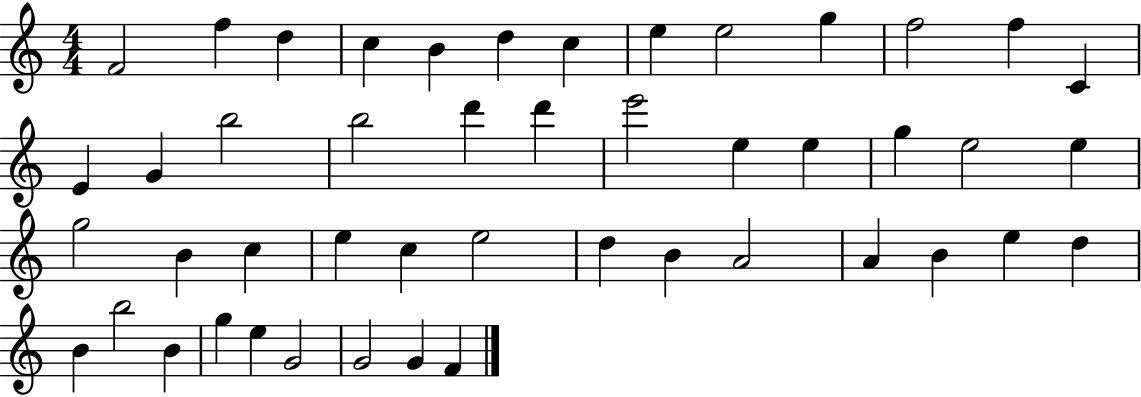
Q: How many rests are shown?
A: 0